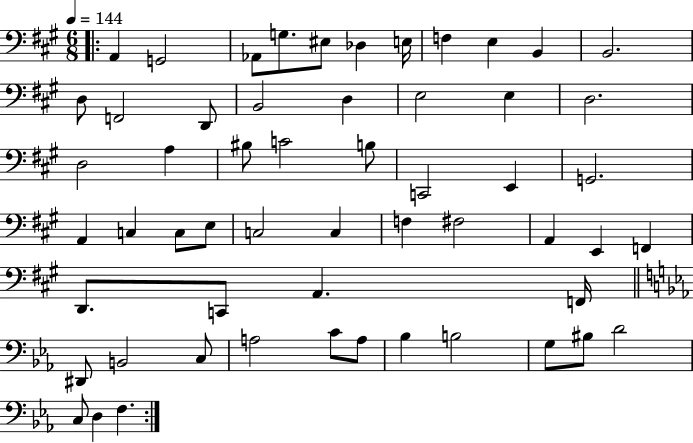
X:1
T:
M:6/8
L:1/8
Q:1/4=144
K:A clef=bass
|: A,,2 =G,,4 | _A,, =G,3/2 ^E, _D,2 =E,/2 | =F,2 E,2 B,,2 | B,,6 |
D, =F,,4 D,, | B,,4 D,2 | E,4 E,2 | D,6 |
D,4 A,2 | ^B, =C4 =B, | =C,,4 E,,2 | =G,,6 |
A,,2 =C,2 =C, E, | =C,4 =C,2 | =F,2 ^F,4 | A,,2 E,,2 =F,,2 |
D,,3/2 =C,, A,,3 =F,,/2 ||
K:Cm clef=bass
^D,, =B,,4 C, | =A,4 C =A, | B,2 =B,4 | G, ^B, D4 |
C, D,2 F,3 :|